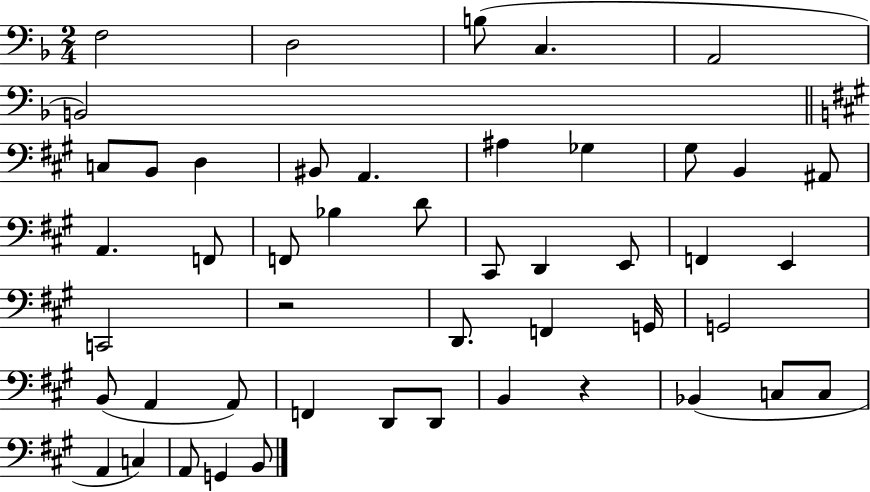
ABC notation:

X:1
T:
M:2/4
L:1/8
K:F clef=bass
F,4 | D,4 | (=B, C,3 | A,,4 |
=B,,4) ||
K:A clef=bass
=C, B,, D,2 | ^B,, A,,3 | ^A,2 _G,2 | G, B,,2 ^A,, |
A,,3 =F,, | =F,, _B,2 D | C,, D,,2 E,, | =F,,2 E,,2 |
=C,,4 | z4 | D,,3/2 =F,,2 =G,,/2 | =G,,4 |
(B,, A,,2 A,,) | =F,,2 D,, D,, | B,,2 z2 | (_B,,2 =C, =C, |
A,,2 =C,2) | A,, =G,,2 B,, |]